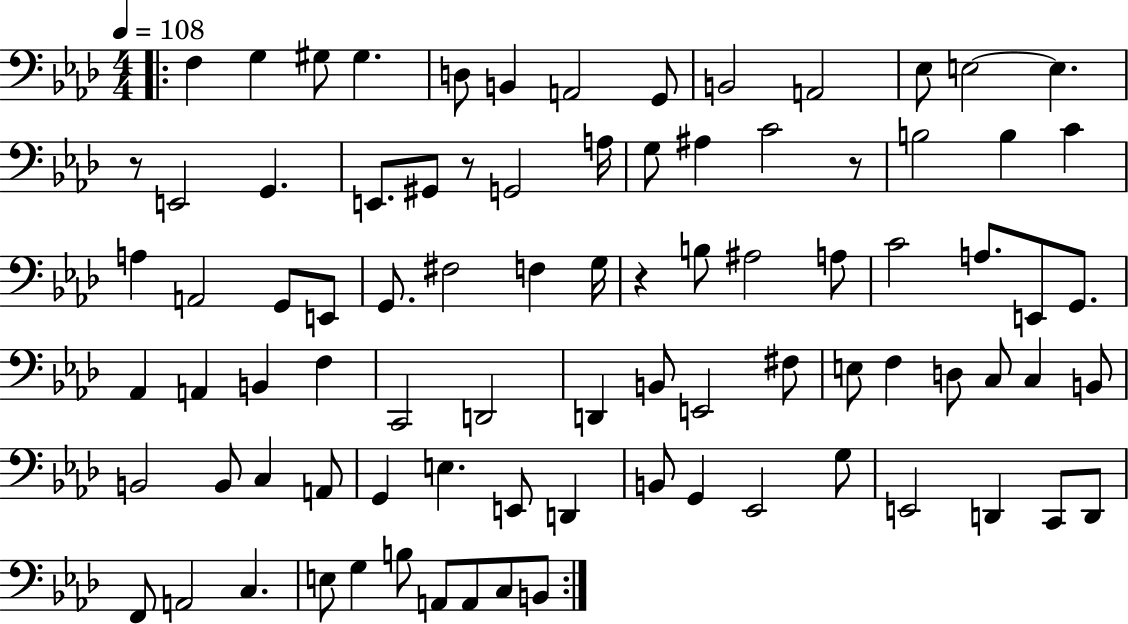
F3/q G3/q G#3/e G#3/q. D3/e B2/q A2/h G2/e B2/h A2/h Eb3/e E3/h E3/q. R/e E2/h G2/q. E2/e. G#2/e R/e G2/h A3/s G3/e A#3/q C4/h R/e B3/h B3/q C4/q A3/q A2/h G2/e E2/e G2/e. F#3/h F3/q G3/s R/q B3/e A#3/h A3/e C4/h A3/e. E2/e G2/e. Ab2/q A2/q B2/q F3/q C2/h D2/h D2/q B2/e E2/h F#3/e E3/e F3/q D3/e C3/e C3/q B2/e B2/h B2/e C3/q A2/e G2/q E3/q. E2/e D2/q B2/e G2/q Eb2/h G3/e E2/h D2/q C2/e D2/e F2/e A2/h C3/q. E3/e G3/q B3/e A2/e A2/e C3/e B2/e